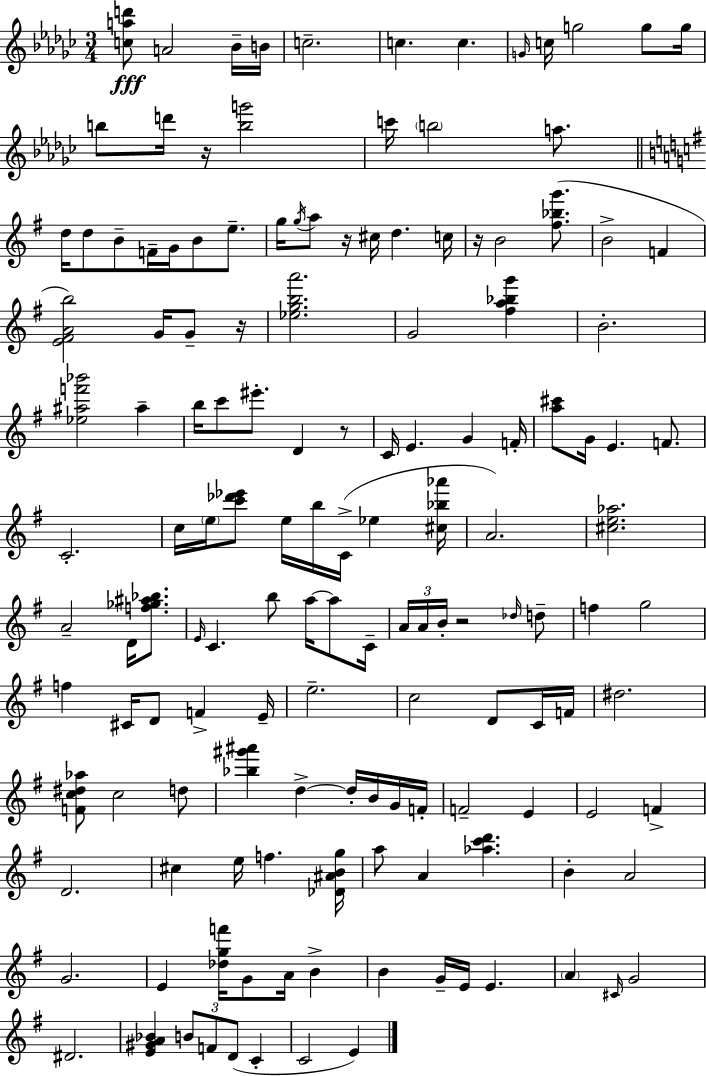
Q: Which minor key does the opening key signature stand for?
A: Eb minor